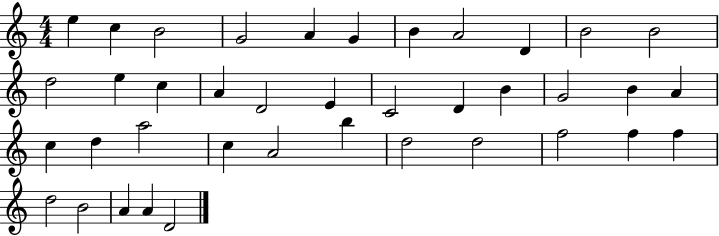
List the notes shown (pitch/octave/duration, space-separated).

E5/q C5/q B4/h G4/h A4/q G4/q B4/q A4/h D4/q B4/h B4/h D5/h E5/q C5/q A4/q D4/h E4/q C4/h D4/q B4/q G4/h B4/q A4/q C5/q D5/q A5/h C5/q A4/h B5/q D5/h D5/h F5/h F5/q F5/q D5/h B4/h A4/q A4/q D4/h